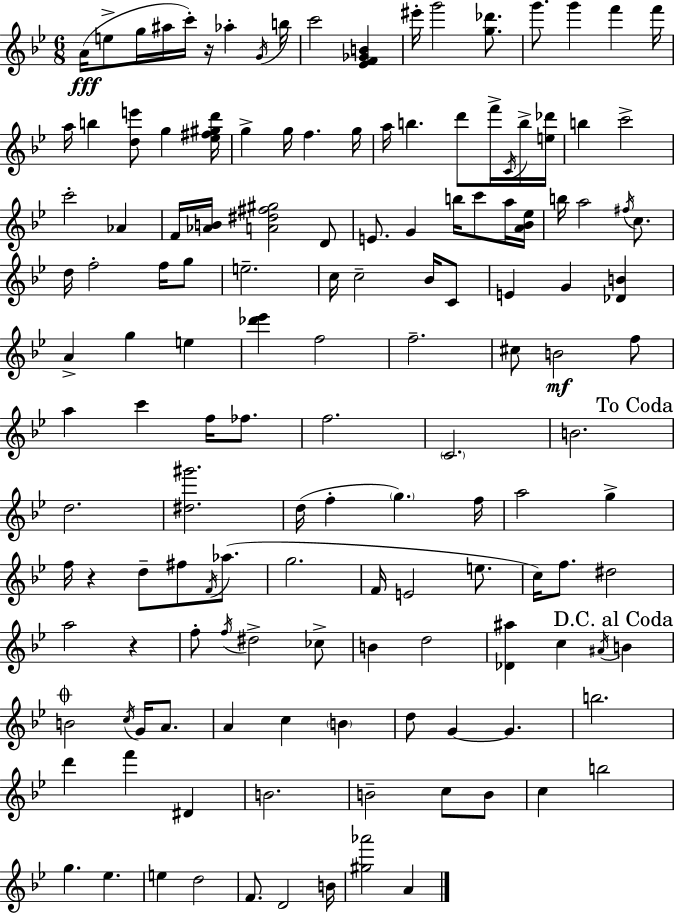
{
  \clef treble
  \numericTimeSignature
  \time 6/8
  \key g \minor
  a'16(\fff e''8-> g''16 ais''16 c'''16-.) r16 aes''4-. \acciaccatura { g'16 } b''16 | c'''2 <ees' f' ges' b'>4 | eis'''16-. g'''2 <g'' des'''>8. | g'''8. g'''4 f'''4 f'''16 | \break a''16 b''4 <d'' e'''>8 g''4 <ees'' fis'' gis'' d'''>16 | g''4-> g''16 f''4. g''16 | a''16 b''4. d'''8 f'''16-> \acciaccatura { c'16 } b''16-> <e'' des'''>16 | b''4 c'''2-> | \break c'''2-. aes'4 | f'16 <aes' b'>16 <a' dis'' fis'' gis''>2 d'8 | e'8. g'4 b''16 c'''8 a''16 <a' bes' ees''>16 | b''16 a''2 \acciaccatura { fis''16 } c''8. | \break d''16 f''2-. f''16 g''8 | e''2.-- | c''16 c''2-- bes'16 c'8 | e'4 g'4 <des' b'>4 | \break a'4-> g''4 e''4 | <des''' ees'''>4 f''2 | f''2.-- | cis''8 b'2\mf f''8 | \break a''4 c'''4 f''16 fes''8. | f''2. | \parenthesize c'2. | b'2. | \break \once \override Score.RehearsalMark.break-visibility = #begin-of-line-invisible \once \override Score.RehearsalMark.self-alignment-X = #RIGHT \mark "To Coda" d''2. | <dis'' gis'''>2. | d''16( f''4-. \parenthesize g''4.) f''16 | a''2 g''4-> | \break f''16 r4 d''8-- fis''8 \acciaccatura { f'16 } aes''8.( | g''2. | f'16 e'2 e''8. | c''16) f''8. dis''2 | \break a''2 r4 | f''8-. \acciaccatura { f''16 } dis''2-> ces''8-> | b'4 d''2 | <des' ais''>4 c''4 \acciaccatura { ais'16 } b'4 | \break \once \override Score.RehearsalMark.break-visibility = #begin-of-line-invisible \once \override Score.RehearsalMark.self-alignment-X = #RIGHT \mark "D.C. al Coda" <>^\markup { \musicglyph "scripts.coda" } b'2 \acciaccatura { c''16 } g'16 a'8. | a'4 c''4 \parenthesize b'4 | d''8 g'4~ g'4. | b''2. | \break d'''4 f'''4 dis'4 | b'2. | b'2-- c''8 b'8 | c''4 b''2 | \break g''4. ees''4. | e''4 d''2 | f'8. d'2 b'16 | <gis'' aes'''>2 a'4 | \break \bar "|."
}